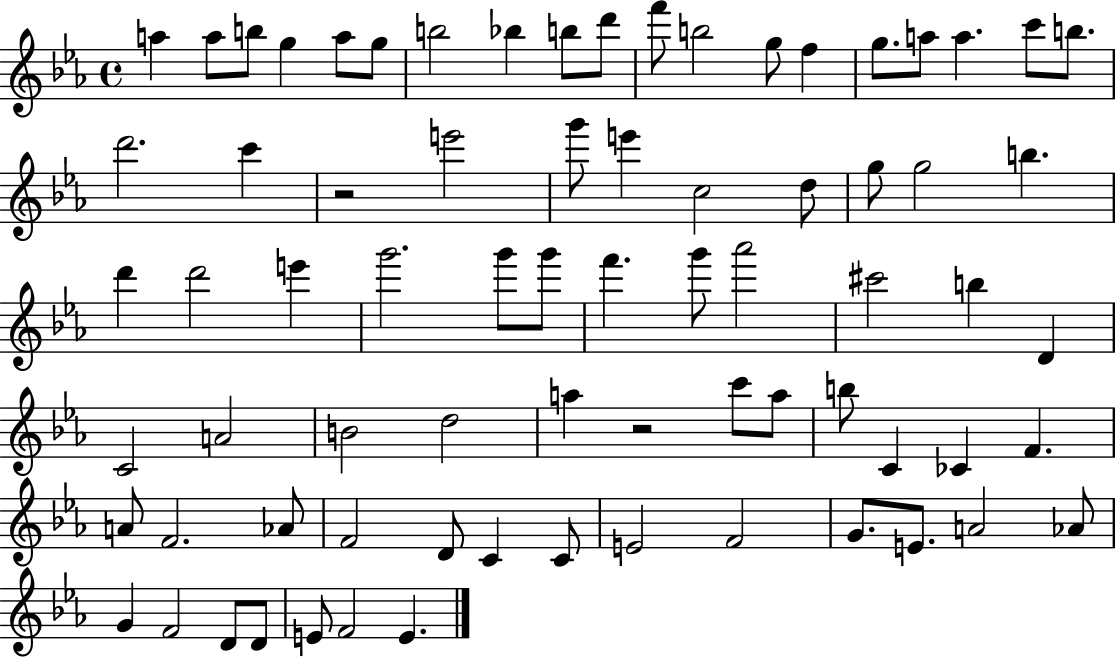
{
  \clef treble
  \time 4/4
  \defaultTimeSignature
  \key ees \major
  a''4 a''8 b''8 g''4 a''8 g''8 | b''2 bes''4 b''8 d'''8 | f'''8 b''2 g''8 f''4 | g''8. a''8 a''4. c'''8 b''8. | \break d'''2. c'''4 | r2 e'''2 | g'''8 e'''4 c''2 d''8 | g''8 g''2 b''4. | \break d'''4 d'''2 e'''4 | g'''2. g'''8 g'''8 | f'''4. g'''8 aes'''2 | cis'''2 b''4 d'4 | \break c'2 a'2 | b'2 d''2 | a''4 r2 c'''8 a''8 | b''8 c'4 ces'4 f'4. | \break a'8 f'2. aes'8 | f'2 d'8 c'4 c'8 | e'2 f'2 | g'8. e'8. a'2 aes'8 | \break g'4 f'2 d'8 d'8 | e'8 f'2 e'4. | \bar "|."
}